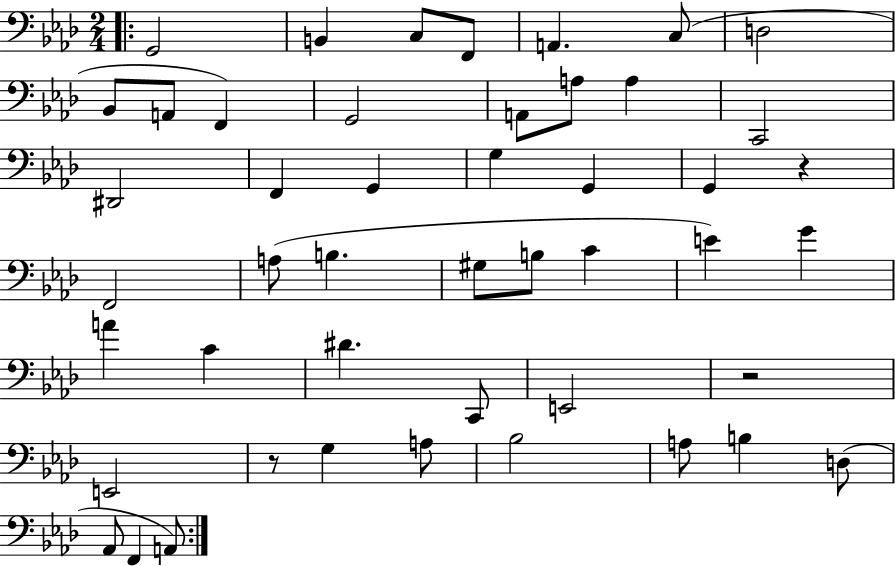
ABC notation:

X:1
T:
M:2/4
L:1/8
K:Ab clef=bass
|: G,,4 | =B,,2 C, F,, | =A,,3 (C, | =D,4 |
B,, =A,, F,,2) | G,,4 | =A,, =A, =A,2 | C,,4 |
^D,,4 | F,,2 G,,2 | G,2 G,,2 | G,,2 z2 |
F,,4 | (=A, =B,3 | ^G, =B, C2 | =E2) G2 |
=A2 C2 | ^D3 C,, | =E,,4 | z4 |
=E,,4 | z G,2 =A, | B,4 | =A, =B,2 (=D, |
A,, F,,2 =A,,) :|